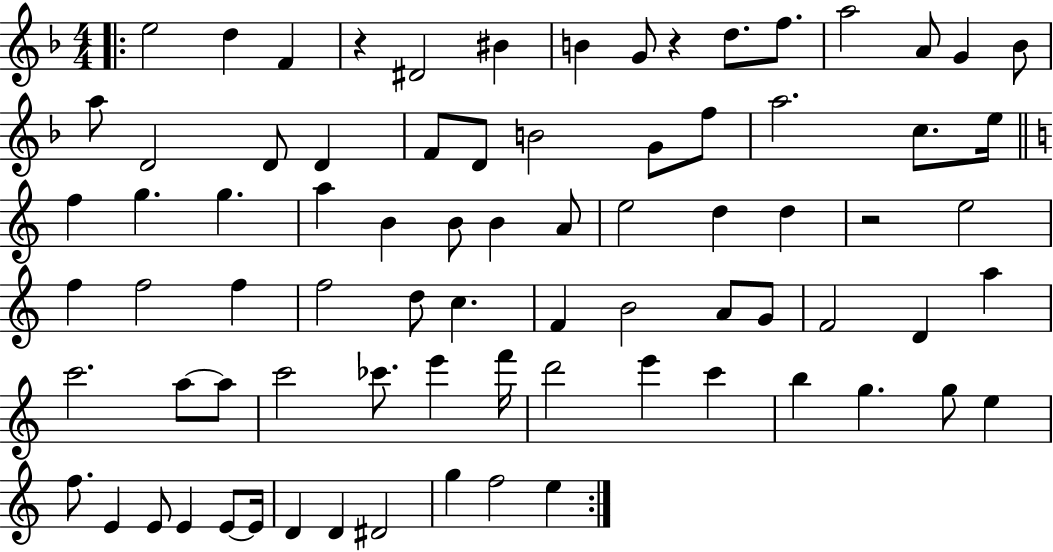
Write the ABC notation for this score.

X:1
T:
M:4/4
L:1/8
K:F
|: e4 d2 F2 | z2 ^D4 ^B2 | =B2 G z2 d3/2 f3/2 | a4 A G2 B |
a D4 D D2 | F D =B4 G f | a6 c3/2 e/2 ||
K:C
f2 g3 g3 | a2 B2 B B2 A | e4 d2 d2 | z4 e4 |
f2 f4 f2 | f4 d c3 | F2 B4 A G | F4 D2 a2 |
c'6 a- a | c'4 _c'3/2 e'2 f'/2 | d'4 e'2 c'2 | b2 g3 g e2 |
f3/2 E2 E E2 E- E/2 | D2 D2 ^D4 | g2 f4 e2 :|